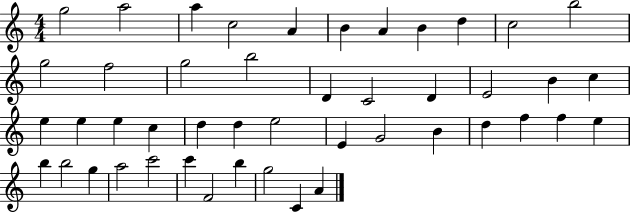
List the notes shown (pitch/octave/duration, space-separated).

G5/h A5/h A5/q C5/h A4/q B4/q A4/q B4/q D5/q C5/h B5/h G5/h F5/h G5/h B5/h D4/q C4/h D4/q E4/h B4/q C5/q E5/q E5/q E5/q C5/q D5/q D5/q E5/h E4/q G4/h B4/q D5/q F5/q F5/q E5/q B5/q B5/h G5/q A5/h C6/h C6/q F4/h B5/q G5/h C4/q A4/q